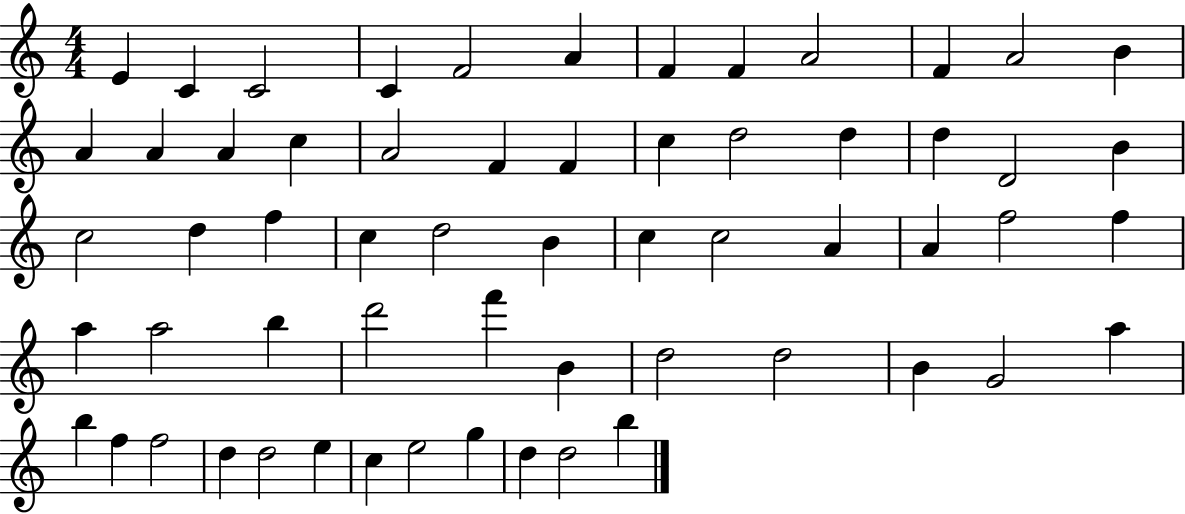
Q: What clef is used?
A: treble